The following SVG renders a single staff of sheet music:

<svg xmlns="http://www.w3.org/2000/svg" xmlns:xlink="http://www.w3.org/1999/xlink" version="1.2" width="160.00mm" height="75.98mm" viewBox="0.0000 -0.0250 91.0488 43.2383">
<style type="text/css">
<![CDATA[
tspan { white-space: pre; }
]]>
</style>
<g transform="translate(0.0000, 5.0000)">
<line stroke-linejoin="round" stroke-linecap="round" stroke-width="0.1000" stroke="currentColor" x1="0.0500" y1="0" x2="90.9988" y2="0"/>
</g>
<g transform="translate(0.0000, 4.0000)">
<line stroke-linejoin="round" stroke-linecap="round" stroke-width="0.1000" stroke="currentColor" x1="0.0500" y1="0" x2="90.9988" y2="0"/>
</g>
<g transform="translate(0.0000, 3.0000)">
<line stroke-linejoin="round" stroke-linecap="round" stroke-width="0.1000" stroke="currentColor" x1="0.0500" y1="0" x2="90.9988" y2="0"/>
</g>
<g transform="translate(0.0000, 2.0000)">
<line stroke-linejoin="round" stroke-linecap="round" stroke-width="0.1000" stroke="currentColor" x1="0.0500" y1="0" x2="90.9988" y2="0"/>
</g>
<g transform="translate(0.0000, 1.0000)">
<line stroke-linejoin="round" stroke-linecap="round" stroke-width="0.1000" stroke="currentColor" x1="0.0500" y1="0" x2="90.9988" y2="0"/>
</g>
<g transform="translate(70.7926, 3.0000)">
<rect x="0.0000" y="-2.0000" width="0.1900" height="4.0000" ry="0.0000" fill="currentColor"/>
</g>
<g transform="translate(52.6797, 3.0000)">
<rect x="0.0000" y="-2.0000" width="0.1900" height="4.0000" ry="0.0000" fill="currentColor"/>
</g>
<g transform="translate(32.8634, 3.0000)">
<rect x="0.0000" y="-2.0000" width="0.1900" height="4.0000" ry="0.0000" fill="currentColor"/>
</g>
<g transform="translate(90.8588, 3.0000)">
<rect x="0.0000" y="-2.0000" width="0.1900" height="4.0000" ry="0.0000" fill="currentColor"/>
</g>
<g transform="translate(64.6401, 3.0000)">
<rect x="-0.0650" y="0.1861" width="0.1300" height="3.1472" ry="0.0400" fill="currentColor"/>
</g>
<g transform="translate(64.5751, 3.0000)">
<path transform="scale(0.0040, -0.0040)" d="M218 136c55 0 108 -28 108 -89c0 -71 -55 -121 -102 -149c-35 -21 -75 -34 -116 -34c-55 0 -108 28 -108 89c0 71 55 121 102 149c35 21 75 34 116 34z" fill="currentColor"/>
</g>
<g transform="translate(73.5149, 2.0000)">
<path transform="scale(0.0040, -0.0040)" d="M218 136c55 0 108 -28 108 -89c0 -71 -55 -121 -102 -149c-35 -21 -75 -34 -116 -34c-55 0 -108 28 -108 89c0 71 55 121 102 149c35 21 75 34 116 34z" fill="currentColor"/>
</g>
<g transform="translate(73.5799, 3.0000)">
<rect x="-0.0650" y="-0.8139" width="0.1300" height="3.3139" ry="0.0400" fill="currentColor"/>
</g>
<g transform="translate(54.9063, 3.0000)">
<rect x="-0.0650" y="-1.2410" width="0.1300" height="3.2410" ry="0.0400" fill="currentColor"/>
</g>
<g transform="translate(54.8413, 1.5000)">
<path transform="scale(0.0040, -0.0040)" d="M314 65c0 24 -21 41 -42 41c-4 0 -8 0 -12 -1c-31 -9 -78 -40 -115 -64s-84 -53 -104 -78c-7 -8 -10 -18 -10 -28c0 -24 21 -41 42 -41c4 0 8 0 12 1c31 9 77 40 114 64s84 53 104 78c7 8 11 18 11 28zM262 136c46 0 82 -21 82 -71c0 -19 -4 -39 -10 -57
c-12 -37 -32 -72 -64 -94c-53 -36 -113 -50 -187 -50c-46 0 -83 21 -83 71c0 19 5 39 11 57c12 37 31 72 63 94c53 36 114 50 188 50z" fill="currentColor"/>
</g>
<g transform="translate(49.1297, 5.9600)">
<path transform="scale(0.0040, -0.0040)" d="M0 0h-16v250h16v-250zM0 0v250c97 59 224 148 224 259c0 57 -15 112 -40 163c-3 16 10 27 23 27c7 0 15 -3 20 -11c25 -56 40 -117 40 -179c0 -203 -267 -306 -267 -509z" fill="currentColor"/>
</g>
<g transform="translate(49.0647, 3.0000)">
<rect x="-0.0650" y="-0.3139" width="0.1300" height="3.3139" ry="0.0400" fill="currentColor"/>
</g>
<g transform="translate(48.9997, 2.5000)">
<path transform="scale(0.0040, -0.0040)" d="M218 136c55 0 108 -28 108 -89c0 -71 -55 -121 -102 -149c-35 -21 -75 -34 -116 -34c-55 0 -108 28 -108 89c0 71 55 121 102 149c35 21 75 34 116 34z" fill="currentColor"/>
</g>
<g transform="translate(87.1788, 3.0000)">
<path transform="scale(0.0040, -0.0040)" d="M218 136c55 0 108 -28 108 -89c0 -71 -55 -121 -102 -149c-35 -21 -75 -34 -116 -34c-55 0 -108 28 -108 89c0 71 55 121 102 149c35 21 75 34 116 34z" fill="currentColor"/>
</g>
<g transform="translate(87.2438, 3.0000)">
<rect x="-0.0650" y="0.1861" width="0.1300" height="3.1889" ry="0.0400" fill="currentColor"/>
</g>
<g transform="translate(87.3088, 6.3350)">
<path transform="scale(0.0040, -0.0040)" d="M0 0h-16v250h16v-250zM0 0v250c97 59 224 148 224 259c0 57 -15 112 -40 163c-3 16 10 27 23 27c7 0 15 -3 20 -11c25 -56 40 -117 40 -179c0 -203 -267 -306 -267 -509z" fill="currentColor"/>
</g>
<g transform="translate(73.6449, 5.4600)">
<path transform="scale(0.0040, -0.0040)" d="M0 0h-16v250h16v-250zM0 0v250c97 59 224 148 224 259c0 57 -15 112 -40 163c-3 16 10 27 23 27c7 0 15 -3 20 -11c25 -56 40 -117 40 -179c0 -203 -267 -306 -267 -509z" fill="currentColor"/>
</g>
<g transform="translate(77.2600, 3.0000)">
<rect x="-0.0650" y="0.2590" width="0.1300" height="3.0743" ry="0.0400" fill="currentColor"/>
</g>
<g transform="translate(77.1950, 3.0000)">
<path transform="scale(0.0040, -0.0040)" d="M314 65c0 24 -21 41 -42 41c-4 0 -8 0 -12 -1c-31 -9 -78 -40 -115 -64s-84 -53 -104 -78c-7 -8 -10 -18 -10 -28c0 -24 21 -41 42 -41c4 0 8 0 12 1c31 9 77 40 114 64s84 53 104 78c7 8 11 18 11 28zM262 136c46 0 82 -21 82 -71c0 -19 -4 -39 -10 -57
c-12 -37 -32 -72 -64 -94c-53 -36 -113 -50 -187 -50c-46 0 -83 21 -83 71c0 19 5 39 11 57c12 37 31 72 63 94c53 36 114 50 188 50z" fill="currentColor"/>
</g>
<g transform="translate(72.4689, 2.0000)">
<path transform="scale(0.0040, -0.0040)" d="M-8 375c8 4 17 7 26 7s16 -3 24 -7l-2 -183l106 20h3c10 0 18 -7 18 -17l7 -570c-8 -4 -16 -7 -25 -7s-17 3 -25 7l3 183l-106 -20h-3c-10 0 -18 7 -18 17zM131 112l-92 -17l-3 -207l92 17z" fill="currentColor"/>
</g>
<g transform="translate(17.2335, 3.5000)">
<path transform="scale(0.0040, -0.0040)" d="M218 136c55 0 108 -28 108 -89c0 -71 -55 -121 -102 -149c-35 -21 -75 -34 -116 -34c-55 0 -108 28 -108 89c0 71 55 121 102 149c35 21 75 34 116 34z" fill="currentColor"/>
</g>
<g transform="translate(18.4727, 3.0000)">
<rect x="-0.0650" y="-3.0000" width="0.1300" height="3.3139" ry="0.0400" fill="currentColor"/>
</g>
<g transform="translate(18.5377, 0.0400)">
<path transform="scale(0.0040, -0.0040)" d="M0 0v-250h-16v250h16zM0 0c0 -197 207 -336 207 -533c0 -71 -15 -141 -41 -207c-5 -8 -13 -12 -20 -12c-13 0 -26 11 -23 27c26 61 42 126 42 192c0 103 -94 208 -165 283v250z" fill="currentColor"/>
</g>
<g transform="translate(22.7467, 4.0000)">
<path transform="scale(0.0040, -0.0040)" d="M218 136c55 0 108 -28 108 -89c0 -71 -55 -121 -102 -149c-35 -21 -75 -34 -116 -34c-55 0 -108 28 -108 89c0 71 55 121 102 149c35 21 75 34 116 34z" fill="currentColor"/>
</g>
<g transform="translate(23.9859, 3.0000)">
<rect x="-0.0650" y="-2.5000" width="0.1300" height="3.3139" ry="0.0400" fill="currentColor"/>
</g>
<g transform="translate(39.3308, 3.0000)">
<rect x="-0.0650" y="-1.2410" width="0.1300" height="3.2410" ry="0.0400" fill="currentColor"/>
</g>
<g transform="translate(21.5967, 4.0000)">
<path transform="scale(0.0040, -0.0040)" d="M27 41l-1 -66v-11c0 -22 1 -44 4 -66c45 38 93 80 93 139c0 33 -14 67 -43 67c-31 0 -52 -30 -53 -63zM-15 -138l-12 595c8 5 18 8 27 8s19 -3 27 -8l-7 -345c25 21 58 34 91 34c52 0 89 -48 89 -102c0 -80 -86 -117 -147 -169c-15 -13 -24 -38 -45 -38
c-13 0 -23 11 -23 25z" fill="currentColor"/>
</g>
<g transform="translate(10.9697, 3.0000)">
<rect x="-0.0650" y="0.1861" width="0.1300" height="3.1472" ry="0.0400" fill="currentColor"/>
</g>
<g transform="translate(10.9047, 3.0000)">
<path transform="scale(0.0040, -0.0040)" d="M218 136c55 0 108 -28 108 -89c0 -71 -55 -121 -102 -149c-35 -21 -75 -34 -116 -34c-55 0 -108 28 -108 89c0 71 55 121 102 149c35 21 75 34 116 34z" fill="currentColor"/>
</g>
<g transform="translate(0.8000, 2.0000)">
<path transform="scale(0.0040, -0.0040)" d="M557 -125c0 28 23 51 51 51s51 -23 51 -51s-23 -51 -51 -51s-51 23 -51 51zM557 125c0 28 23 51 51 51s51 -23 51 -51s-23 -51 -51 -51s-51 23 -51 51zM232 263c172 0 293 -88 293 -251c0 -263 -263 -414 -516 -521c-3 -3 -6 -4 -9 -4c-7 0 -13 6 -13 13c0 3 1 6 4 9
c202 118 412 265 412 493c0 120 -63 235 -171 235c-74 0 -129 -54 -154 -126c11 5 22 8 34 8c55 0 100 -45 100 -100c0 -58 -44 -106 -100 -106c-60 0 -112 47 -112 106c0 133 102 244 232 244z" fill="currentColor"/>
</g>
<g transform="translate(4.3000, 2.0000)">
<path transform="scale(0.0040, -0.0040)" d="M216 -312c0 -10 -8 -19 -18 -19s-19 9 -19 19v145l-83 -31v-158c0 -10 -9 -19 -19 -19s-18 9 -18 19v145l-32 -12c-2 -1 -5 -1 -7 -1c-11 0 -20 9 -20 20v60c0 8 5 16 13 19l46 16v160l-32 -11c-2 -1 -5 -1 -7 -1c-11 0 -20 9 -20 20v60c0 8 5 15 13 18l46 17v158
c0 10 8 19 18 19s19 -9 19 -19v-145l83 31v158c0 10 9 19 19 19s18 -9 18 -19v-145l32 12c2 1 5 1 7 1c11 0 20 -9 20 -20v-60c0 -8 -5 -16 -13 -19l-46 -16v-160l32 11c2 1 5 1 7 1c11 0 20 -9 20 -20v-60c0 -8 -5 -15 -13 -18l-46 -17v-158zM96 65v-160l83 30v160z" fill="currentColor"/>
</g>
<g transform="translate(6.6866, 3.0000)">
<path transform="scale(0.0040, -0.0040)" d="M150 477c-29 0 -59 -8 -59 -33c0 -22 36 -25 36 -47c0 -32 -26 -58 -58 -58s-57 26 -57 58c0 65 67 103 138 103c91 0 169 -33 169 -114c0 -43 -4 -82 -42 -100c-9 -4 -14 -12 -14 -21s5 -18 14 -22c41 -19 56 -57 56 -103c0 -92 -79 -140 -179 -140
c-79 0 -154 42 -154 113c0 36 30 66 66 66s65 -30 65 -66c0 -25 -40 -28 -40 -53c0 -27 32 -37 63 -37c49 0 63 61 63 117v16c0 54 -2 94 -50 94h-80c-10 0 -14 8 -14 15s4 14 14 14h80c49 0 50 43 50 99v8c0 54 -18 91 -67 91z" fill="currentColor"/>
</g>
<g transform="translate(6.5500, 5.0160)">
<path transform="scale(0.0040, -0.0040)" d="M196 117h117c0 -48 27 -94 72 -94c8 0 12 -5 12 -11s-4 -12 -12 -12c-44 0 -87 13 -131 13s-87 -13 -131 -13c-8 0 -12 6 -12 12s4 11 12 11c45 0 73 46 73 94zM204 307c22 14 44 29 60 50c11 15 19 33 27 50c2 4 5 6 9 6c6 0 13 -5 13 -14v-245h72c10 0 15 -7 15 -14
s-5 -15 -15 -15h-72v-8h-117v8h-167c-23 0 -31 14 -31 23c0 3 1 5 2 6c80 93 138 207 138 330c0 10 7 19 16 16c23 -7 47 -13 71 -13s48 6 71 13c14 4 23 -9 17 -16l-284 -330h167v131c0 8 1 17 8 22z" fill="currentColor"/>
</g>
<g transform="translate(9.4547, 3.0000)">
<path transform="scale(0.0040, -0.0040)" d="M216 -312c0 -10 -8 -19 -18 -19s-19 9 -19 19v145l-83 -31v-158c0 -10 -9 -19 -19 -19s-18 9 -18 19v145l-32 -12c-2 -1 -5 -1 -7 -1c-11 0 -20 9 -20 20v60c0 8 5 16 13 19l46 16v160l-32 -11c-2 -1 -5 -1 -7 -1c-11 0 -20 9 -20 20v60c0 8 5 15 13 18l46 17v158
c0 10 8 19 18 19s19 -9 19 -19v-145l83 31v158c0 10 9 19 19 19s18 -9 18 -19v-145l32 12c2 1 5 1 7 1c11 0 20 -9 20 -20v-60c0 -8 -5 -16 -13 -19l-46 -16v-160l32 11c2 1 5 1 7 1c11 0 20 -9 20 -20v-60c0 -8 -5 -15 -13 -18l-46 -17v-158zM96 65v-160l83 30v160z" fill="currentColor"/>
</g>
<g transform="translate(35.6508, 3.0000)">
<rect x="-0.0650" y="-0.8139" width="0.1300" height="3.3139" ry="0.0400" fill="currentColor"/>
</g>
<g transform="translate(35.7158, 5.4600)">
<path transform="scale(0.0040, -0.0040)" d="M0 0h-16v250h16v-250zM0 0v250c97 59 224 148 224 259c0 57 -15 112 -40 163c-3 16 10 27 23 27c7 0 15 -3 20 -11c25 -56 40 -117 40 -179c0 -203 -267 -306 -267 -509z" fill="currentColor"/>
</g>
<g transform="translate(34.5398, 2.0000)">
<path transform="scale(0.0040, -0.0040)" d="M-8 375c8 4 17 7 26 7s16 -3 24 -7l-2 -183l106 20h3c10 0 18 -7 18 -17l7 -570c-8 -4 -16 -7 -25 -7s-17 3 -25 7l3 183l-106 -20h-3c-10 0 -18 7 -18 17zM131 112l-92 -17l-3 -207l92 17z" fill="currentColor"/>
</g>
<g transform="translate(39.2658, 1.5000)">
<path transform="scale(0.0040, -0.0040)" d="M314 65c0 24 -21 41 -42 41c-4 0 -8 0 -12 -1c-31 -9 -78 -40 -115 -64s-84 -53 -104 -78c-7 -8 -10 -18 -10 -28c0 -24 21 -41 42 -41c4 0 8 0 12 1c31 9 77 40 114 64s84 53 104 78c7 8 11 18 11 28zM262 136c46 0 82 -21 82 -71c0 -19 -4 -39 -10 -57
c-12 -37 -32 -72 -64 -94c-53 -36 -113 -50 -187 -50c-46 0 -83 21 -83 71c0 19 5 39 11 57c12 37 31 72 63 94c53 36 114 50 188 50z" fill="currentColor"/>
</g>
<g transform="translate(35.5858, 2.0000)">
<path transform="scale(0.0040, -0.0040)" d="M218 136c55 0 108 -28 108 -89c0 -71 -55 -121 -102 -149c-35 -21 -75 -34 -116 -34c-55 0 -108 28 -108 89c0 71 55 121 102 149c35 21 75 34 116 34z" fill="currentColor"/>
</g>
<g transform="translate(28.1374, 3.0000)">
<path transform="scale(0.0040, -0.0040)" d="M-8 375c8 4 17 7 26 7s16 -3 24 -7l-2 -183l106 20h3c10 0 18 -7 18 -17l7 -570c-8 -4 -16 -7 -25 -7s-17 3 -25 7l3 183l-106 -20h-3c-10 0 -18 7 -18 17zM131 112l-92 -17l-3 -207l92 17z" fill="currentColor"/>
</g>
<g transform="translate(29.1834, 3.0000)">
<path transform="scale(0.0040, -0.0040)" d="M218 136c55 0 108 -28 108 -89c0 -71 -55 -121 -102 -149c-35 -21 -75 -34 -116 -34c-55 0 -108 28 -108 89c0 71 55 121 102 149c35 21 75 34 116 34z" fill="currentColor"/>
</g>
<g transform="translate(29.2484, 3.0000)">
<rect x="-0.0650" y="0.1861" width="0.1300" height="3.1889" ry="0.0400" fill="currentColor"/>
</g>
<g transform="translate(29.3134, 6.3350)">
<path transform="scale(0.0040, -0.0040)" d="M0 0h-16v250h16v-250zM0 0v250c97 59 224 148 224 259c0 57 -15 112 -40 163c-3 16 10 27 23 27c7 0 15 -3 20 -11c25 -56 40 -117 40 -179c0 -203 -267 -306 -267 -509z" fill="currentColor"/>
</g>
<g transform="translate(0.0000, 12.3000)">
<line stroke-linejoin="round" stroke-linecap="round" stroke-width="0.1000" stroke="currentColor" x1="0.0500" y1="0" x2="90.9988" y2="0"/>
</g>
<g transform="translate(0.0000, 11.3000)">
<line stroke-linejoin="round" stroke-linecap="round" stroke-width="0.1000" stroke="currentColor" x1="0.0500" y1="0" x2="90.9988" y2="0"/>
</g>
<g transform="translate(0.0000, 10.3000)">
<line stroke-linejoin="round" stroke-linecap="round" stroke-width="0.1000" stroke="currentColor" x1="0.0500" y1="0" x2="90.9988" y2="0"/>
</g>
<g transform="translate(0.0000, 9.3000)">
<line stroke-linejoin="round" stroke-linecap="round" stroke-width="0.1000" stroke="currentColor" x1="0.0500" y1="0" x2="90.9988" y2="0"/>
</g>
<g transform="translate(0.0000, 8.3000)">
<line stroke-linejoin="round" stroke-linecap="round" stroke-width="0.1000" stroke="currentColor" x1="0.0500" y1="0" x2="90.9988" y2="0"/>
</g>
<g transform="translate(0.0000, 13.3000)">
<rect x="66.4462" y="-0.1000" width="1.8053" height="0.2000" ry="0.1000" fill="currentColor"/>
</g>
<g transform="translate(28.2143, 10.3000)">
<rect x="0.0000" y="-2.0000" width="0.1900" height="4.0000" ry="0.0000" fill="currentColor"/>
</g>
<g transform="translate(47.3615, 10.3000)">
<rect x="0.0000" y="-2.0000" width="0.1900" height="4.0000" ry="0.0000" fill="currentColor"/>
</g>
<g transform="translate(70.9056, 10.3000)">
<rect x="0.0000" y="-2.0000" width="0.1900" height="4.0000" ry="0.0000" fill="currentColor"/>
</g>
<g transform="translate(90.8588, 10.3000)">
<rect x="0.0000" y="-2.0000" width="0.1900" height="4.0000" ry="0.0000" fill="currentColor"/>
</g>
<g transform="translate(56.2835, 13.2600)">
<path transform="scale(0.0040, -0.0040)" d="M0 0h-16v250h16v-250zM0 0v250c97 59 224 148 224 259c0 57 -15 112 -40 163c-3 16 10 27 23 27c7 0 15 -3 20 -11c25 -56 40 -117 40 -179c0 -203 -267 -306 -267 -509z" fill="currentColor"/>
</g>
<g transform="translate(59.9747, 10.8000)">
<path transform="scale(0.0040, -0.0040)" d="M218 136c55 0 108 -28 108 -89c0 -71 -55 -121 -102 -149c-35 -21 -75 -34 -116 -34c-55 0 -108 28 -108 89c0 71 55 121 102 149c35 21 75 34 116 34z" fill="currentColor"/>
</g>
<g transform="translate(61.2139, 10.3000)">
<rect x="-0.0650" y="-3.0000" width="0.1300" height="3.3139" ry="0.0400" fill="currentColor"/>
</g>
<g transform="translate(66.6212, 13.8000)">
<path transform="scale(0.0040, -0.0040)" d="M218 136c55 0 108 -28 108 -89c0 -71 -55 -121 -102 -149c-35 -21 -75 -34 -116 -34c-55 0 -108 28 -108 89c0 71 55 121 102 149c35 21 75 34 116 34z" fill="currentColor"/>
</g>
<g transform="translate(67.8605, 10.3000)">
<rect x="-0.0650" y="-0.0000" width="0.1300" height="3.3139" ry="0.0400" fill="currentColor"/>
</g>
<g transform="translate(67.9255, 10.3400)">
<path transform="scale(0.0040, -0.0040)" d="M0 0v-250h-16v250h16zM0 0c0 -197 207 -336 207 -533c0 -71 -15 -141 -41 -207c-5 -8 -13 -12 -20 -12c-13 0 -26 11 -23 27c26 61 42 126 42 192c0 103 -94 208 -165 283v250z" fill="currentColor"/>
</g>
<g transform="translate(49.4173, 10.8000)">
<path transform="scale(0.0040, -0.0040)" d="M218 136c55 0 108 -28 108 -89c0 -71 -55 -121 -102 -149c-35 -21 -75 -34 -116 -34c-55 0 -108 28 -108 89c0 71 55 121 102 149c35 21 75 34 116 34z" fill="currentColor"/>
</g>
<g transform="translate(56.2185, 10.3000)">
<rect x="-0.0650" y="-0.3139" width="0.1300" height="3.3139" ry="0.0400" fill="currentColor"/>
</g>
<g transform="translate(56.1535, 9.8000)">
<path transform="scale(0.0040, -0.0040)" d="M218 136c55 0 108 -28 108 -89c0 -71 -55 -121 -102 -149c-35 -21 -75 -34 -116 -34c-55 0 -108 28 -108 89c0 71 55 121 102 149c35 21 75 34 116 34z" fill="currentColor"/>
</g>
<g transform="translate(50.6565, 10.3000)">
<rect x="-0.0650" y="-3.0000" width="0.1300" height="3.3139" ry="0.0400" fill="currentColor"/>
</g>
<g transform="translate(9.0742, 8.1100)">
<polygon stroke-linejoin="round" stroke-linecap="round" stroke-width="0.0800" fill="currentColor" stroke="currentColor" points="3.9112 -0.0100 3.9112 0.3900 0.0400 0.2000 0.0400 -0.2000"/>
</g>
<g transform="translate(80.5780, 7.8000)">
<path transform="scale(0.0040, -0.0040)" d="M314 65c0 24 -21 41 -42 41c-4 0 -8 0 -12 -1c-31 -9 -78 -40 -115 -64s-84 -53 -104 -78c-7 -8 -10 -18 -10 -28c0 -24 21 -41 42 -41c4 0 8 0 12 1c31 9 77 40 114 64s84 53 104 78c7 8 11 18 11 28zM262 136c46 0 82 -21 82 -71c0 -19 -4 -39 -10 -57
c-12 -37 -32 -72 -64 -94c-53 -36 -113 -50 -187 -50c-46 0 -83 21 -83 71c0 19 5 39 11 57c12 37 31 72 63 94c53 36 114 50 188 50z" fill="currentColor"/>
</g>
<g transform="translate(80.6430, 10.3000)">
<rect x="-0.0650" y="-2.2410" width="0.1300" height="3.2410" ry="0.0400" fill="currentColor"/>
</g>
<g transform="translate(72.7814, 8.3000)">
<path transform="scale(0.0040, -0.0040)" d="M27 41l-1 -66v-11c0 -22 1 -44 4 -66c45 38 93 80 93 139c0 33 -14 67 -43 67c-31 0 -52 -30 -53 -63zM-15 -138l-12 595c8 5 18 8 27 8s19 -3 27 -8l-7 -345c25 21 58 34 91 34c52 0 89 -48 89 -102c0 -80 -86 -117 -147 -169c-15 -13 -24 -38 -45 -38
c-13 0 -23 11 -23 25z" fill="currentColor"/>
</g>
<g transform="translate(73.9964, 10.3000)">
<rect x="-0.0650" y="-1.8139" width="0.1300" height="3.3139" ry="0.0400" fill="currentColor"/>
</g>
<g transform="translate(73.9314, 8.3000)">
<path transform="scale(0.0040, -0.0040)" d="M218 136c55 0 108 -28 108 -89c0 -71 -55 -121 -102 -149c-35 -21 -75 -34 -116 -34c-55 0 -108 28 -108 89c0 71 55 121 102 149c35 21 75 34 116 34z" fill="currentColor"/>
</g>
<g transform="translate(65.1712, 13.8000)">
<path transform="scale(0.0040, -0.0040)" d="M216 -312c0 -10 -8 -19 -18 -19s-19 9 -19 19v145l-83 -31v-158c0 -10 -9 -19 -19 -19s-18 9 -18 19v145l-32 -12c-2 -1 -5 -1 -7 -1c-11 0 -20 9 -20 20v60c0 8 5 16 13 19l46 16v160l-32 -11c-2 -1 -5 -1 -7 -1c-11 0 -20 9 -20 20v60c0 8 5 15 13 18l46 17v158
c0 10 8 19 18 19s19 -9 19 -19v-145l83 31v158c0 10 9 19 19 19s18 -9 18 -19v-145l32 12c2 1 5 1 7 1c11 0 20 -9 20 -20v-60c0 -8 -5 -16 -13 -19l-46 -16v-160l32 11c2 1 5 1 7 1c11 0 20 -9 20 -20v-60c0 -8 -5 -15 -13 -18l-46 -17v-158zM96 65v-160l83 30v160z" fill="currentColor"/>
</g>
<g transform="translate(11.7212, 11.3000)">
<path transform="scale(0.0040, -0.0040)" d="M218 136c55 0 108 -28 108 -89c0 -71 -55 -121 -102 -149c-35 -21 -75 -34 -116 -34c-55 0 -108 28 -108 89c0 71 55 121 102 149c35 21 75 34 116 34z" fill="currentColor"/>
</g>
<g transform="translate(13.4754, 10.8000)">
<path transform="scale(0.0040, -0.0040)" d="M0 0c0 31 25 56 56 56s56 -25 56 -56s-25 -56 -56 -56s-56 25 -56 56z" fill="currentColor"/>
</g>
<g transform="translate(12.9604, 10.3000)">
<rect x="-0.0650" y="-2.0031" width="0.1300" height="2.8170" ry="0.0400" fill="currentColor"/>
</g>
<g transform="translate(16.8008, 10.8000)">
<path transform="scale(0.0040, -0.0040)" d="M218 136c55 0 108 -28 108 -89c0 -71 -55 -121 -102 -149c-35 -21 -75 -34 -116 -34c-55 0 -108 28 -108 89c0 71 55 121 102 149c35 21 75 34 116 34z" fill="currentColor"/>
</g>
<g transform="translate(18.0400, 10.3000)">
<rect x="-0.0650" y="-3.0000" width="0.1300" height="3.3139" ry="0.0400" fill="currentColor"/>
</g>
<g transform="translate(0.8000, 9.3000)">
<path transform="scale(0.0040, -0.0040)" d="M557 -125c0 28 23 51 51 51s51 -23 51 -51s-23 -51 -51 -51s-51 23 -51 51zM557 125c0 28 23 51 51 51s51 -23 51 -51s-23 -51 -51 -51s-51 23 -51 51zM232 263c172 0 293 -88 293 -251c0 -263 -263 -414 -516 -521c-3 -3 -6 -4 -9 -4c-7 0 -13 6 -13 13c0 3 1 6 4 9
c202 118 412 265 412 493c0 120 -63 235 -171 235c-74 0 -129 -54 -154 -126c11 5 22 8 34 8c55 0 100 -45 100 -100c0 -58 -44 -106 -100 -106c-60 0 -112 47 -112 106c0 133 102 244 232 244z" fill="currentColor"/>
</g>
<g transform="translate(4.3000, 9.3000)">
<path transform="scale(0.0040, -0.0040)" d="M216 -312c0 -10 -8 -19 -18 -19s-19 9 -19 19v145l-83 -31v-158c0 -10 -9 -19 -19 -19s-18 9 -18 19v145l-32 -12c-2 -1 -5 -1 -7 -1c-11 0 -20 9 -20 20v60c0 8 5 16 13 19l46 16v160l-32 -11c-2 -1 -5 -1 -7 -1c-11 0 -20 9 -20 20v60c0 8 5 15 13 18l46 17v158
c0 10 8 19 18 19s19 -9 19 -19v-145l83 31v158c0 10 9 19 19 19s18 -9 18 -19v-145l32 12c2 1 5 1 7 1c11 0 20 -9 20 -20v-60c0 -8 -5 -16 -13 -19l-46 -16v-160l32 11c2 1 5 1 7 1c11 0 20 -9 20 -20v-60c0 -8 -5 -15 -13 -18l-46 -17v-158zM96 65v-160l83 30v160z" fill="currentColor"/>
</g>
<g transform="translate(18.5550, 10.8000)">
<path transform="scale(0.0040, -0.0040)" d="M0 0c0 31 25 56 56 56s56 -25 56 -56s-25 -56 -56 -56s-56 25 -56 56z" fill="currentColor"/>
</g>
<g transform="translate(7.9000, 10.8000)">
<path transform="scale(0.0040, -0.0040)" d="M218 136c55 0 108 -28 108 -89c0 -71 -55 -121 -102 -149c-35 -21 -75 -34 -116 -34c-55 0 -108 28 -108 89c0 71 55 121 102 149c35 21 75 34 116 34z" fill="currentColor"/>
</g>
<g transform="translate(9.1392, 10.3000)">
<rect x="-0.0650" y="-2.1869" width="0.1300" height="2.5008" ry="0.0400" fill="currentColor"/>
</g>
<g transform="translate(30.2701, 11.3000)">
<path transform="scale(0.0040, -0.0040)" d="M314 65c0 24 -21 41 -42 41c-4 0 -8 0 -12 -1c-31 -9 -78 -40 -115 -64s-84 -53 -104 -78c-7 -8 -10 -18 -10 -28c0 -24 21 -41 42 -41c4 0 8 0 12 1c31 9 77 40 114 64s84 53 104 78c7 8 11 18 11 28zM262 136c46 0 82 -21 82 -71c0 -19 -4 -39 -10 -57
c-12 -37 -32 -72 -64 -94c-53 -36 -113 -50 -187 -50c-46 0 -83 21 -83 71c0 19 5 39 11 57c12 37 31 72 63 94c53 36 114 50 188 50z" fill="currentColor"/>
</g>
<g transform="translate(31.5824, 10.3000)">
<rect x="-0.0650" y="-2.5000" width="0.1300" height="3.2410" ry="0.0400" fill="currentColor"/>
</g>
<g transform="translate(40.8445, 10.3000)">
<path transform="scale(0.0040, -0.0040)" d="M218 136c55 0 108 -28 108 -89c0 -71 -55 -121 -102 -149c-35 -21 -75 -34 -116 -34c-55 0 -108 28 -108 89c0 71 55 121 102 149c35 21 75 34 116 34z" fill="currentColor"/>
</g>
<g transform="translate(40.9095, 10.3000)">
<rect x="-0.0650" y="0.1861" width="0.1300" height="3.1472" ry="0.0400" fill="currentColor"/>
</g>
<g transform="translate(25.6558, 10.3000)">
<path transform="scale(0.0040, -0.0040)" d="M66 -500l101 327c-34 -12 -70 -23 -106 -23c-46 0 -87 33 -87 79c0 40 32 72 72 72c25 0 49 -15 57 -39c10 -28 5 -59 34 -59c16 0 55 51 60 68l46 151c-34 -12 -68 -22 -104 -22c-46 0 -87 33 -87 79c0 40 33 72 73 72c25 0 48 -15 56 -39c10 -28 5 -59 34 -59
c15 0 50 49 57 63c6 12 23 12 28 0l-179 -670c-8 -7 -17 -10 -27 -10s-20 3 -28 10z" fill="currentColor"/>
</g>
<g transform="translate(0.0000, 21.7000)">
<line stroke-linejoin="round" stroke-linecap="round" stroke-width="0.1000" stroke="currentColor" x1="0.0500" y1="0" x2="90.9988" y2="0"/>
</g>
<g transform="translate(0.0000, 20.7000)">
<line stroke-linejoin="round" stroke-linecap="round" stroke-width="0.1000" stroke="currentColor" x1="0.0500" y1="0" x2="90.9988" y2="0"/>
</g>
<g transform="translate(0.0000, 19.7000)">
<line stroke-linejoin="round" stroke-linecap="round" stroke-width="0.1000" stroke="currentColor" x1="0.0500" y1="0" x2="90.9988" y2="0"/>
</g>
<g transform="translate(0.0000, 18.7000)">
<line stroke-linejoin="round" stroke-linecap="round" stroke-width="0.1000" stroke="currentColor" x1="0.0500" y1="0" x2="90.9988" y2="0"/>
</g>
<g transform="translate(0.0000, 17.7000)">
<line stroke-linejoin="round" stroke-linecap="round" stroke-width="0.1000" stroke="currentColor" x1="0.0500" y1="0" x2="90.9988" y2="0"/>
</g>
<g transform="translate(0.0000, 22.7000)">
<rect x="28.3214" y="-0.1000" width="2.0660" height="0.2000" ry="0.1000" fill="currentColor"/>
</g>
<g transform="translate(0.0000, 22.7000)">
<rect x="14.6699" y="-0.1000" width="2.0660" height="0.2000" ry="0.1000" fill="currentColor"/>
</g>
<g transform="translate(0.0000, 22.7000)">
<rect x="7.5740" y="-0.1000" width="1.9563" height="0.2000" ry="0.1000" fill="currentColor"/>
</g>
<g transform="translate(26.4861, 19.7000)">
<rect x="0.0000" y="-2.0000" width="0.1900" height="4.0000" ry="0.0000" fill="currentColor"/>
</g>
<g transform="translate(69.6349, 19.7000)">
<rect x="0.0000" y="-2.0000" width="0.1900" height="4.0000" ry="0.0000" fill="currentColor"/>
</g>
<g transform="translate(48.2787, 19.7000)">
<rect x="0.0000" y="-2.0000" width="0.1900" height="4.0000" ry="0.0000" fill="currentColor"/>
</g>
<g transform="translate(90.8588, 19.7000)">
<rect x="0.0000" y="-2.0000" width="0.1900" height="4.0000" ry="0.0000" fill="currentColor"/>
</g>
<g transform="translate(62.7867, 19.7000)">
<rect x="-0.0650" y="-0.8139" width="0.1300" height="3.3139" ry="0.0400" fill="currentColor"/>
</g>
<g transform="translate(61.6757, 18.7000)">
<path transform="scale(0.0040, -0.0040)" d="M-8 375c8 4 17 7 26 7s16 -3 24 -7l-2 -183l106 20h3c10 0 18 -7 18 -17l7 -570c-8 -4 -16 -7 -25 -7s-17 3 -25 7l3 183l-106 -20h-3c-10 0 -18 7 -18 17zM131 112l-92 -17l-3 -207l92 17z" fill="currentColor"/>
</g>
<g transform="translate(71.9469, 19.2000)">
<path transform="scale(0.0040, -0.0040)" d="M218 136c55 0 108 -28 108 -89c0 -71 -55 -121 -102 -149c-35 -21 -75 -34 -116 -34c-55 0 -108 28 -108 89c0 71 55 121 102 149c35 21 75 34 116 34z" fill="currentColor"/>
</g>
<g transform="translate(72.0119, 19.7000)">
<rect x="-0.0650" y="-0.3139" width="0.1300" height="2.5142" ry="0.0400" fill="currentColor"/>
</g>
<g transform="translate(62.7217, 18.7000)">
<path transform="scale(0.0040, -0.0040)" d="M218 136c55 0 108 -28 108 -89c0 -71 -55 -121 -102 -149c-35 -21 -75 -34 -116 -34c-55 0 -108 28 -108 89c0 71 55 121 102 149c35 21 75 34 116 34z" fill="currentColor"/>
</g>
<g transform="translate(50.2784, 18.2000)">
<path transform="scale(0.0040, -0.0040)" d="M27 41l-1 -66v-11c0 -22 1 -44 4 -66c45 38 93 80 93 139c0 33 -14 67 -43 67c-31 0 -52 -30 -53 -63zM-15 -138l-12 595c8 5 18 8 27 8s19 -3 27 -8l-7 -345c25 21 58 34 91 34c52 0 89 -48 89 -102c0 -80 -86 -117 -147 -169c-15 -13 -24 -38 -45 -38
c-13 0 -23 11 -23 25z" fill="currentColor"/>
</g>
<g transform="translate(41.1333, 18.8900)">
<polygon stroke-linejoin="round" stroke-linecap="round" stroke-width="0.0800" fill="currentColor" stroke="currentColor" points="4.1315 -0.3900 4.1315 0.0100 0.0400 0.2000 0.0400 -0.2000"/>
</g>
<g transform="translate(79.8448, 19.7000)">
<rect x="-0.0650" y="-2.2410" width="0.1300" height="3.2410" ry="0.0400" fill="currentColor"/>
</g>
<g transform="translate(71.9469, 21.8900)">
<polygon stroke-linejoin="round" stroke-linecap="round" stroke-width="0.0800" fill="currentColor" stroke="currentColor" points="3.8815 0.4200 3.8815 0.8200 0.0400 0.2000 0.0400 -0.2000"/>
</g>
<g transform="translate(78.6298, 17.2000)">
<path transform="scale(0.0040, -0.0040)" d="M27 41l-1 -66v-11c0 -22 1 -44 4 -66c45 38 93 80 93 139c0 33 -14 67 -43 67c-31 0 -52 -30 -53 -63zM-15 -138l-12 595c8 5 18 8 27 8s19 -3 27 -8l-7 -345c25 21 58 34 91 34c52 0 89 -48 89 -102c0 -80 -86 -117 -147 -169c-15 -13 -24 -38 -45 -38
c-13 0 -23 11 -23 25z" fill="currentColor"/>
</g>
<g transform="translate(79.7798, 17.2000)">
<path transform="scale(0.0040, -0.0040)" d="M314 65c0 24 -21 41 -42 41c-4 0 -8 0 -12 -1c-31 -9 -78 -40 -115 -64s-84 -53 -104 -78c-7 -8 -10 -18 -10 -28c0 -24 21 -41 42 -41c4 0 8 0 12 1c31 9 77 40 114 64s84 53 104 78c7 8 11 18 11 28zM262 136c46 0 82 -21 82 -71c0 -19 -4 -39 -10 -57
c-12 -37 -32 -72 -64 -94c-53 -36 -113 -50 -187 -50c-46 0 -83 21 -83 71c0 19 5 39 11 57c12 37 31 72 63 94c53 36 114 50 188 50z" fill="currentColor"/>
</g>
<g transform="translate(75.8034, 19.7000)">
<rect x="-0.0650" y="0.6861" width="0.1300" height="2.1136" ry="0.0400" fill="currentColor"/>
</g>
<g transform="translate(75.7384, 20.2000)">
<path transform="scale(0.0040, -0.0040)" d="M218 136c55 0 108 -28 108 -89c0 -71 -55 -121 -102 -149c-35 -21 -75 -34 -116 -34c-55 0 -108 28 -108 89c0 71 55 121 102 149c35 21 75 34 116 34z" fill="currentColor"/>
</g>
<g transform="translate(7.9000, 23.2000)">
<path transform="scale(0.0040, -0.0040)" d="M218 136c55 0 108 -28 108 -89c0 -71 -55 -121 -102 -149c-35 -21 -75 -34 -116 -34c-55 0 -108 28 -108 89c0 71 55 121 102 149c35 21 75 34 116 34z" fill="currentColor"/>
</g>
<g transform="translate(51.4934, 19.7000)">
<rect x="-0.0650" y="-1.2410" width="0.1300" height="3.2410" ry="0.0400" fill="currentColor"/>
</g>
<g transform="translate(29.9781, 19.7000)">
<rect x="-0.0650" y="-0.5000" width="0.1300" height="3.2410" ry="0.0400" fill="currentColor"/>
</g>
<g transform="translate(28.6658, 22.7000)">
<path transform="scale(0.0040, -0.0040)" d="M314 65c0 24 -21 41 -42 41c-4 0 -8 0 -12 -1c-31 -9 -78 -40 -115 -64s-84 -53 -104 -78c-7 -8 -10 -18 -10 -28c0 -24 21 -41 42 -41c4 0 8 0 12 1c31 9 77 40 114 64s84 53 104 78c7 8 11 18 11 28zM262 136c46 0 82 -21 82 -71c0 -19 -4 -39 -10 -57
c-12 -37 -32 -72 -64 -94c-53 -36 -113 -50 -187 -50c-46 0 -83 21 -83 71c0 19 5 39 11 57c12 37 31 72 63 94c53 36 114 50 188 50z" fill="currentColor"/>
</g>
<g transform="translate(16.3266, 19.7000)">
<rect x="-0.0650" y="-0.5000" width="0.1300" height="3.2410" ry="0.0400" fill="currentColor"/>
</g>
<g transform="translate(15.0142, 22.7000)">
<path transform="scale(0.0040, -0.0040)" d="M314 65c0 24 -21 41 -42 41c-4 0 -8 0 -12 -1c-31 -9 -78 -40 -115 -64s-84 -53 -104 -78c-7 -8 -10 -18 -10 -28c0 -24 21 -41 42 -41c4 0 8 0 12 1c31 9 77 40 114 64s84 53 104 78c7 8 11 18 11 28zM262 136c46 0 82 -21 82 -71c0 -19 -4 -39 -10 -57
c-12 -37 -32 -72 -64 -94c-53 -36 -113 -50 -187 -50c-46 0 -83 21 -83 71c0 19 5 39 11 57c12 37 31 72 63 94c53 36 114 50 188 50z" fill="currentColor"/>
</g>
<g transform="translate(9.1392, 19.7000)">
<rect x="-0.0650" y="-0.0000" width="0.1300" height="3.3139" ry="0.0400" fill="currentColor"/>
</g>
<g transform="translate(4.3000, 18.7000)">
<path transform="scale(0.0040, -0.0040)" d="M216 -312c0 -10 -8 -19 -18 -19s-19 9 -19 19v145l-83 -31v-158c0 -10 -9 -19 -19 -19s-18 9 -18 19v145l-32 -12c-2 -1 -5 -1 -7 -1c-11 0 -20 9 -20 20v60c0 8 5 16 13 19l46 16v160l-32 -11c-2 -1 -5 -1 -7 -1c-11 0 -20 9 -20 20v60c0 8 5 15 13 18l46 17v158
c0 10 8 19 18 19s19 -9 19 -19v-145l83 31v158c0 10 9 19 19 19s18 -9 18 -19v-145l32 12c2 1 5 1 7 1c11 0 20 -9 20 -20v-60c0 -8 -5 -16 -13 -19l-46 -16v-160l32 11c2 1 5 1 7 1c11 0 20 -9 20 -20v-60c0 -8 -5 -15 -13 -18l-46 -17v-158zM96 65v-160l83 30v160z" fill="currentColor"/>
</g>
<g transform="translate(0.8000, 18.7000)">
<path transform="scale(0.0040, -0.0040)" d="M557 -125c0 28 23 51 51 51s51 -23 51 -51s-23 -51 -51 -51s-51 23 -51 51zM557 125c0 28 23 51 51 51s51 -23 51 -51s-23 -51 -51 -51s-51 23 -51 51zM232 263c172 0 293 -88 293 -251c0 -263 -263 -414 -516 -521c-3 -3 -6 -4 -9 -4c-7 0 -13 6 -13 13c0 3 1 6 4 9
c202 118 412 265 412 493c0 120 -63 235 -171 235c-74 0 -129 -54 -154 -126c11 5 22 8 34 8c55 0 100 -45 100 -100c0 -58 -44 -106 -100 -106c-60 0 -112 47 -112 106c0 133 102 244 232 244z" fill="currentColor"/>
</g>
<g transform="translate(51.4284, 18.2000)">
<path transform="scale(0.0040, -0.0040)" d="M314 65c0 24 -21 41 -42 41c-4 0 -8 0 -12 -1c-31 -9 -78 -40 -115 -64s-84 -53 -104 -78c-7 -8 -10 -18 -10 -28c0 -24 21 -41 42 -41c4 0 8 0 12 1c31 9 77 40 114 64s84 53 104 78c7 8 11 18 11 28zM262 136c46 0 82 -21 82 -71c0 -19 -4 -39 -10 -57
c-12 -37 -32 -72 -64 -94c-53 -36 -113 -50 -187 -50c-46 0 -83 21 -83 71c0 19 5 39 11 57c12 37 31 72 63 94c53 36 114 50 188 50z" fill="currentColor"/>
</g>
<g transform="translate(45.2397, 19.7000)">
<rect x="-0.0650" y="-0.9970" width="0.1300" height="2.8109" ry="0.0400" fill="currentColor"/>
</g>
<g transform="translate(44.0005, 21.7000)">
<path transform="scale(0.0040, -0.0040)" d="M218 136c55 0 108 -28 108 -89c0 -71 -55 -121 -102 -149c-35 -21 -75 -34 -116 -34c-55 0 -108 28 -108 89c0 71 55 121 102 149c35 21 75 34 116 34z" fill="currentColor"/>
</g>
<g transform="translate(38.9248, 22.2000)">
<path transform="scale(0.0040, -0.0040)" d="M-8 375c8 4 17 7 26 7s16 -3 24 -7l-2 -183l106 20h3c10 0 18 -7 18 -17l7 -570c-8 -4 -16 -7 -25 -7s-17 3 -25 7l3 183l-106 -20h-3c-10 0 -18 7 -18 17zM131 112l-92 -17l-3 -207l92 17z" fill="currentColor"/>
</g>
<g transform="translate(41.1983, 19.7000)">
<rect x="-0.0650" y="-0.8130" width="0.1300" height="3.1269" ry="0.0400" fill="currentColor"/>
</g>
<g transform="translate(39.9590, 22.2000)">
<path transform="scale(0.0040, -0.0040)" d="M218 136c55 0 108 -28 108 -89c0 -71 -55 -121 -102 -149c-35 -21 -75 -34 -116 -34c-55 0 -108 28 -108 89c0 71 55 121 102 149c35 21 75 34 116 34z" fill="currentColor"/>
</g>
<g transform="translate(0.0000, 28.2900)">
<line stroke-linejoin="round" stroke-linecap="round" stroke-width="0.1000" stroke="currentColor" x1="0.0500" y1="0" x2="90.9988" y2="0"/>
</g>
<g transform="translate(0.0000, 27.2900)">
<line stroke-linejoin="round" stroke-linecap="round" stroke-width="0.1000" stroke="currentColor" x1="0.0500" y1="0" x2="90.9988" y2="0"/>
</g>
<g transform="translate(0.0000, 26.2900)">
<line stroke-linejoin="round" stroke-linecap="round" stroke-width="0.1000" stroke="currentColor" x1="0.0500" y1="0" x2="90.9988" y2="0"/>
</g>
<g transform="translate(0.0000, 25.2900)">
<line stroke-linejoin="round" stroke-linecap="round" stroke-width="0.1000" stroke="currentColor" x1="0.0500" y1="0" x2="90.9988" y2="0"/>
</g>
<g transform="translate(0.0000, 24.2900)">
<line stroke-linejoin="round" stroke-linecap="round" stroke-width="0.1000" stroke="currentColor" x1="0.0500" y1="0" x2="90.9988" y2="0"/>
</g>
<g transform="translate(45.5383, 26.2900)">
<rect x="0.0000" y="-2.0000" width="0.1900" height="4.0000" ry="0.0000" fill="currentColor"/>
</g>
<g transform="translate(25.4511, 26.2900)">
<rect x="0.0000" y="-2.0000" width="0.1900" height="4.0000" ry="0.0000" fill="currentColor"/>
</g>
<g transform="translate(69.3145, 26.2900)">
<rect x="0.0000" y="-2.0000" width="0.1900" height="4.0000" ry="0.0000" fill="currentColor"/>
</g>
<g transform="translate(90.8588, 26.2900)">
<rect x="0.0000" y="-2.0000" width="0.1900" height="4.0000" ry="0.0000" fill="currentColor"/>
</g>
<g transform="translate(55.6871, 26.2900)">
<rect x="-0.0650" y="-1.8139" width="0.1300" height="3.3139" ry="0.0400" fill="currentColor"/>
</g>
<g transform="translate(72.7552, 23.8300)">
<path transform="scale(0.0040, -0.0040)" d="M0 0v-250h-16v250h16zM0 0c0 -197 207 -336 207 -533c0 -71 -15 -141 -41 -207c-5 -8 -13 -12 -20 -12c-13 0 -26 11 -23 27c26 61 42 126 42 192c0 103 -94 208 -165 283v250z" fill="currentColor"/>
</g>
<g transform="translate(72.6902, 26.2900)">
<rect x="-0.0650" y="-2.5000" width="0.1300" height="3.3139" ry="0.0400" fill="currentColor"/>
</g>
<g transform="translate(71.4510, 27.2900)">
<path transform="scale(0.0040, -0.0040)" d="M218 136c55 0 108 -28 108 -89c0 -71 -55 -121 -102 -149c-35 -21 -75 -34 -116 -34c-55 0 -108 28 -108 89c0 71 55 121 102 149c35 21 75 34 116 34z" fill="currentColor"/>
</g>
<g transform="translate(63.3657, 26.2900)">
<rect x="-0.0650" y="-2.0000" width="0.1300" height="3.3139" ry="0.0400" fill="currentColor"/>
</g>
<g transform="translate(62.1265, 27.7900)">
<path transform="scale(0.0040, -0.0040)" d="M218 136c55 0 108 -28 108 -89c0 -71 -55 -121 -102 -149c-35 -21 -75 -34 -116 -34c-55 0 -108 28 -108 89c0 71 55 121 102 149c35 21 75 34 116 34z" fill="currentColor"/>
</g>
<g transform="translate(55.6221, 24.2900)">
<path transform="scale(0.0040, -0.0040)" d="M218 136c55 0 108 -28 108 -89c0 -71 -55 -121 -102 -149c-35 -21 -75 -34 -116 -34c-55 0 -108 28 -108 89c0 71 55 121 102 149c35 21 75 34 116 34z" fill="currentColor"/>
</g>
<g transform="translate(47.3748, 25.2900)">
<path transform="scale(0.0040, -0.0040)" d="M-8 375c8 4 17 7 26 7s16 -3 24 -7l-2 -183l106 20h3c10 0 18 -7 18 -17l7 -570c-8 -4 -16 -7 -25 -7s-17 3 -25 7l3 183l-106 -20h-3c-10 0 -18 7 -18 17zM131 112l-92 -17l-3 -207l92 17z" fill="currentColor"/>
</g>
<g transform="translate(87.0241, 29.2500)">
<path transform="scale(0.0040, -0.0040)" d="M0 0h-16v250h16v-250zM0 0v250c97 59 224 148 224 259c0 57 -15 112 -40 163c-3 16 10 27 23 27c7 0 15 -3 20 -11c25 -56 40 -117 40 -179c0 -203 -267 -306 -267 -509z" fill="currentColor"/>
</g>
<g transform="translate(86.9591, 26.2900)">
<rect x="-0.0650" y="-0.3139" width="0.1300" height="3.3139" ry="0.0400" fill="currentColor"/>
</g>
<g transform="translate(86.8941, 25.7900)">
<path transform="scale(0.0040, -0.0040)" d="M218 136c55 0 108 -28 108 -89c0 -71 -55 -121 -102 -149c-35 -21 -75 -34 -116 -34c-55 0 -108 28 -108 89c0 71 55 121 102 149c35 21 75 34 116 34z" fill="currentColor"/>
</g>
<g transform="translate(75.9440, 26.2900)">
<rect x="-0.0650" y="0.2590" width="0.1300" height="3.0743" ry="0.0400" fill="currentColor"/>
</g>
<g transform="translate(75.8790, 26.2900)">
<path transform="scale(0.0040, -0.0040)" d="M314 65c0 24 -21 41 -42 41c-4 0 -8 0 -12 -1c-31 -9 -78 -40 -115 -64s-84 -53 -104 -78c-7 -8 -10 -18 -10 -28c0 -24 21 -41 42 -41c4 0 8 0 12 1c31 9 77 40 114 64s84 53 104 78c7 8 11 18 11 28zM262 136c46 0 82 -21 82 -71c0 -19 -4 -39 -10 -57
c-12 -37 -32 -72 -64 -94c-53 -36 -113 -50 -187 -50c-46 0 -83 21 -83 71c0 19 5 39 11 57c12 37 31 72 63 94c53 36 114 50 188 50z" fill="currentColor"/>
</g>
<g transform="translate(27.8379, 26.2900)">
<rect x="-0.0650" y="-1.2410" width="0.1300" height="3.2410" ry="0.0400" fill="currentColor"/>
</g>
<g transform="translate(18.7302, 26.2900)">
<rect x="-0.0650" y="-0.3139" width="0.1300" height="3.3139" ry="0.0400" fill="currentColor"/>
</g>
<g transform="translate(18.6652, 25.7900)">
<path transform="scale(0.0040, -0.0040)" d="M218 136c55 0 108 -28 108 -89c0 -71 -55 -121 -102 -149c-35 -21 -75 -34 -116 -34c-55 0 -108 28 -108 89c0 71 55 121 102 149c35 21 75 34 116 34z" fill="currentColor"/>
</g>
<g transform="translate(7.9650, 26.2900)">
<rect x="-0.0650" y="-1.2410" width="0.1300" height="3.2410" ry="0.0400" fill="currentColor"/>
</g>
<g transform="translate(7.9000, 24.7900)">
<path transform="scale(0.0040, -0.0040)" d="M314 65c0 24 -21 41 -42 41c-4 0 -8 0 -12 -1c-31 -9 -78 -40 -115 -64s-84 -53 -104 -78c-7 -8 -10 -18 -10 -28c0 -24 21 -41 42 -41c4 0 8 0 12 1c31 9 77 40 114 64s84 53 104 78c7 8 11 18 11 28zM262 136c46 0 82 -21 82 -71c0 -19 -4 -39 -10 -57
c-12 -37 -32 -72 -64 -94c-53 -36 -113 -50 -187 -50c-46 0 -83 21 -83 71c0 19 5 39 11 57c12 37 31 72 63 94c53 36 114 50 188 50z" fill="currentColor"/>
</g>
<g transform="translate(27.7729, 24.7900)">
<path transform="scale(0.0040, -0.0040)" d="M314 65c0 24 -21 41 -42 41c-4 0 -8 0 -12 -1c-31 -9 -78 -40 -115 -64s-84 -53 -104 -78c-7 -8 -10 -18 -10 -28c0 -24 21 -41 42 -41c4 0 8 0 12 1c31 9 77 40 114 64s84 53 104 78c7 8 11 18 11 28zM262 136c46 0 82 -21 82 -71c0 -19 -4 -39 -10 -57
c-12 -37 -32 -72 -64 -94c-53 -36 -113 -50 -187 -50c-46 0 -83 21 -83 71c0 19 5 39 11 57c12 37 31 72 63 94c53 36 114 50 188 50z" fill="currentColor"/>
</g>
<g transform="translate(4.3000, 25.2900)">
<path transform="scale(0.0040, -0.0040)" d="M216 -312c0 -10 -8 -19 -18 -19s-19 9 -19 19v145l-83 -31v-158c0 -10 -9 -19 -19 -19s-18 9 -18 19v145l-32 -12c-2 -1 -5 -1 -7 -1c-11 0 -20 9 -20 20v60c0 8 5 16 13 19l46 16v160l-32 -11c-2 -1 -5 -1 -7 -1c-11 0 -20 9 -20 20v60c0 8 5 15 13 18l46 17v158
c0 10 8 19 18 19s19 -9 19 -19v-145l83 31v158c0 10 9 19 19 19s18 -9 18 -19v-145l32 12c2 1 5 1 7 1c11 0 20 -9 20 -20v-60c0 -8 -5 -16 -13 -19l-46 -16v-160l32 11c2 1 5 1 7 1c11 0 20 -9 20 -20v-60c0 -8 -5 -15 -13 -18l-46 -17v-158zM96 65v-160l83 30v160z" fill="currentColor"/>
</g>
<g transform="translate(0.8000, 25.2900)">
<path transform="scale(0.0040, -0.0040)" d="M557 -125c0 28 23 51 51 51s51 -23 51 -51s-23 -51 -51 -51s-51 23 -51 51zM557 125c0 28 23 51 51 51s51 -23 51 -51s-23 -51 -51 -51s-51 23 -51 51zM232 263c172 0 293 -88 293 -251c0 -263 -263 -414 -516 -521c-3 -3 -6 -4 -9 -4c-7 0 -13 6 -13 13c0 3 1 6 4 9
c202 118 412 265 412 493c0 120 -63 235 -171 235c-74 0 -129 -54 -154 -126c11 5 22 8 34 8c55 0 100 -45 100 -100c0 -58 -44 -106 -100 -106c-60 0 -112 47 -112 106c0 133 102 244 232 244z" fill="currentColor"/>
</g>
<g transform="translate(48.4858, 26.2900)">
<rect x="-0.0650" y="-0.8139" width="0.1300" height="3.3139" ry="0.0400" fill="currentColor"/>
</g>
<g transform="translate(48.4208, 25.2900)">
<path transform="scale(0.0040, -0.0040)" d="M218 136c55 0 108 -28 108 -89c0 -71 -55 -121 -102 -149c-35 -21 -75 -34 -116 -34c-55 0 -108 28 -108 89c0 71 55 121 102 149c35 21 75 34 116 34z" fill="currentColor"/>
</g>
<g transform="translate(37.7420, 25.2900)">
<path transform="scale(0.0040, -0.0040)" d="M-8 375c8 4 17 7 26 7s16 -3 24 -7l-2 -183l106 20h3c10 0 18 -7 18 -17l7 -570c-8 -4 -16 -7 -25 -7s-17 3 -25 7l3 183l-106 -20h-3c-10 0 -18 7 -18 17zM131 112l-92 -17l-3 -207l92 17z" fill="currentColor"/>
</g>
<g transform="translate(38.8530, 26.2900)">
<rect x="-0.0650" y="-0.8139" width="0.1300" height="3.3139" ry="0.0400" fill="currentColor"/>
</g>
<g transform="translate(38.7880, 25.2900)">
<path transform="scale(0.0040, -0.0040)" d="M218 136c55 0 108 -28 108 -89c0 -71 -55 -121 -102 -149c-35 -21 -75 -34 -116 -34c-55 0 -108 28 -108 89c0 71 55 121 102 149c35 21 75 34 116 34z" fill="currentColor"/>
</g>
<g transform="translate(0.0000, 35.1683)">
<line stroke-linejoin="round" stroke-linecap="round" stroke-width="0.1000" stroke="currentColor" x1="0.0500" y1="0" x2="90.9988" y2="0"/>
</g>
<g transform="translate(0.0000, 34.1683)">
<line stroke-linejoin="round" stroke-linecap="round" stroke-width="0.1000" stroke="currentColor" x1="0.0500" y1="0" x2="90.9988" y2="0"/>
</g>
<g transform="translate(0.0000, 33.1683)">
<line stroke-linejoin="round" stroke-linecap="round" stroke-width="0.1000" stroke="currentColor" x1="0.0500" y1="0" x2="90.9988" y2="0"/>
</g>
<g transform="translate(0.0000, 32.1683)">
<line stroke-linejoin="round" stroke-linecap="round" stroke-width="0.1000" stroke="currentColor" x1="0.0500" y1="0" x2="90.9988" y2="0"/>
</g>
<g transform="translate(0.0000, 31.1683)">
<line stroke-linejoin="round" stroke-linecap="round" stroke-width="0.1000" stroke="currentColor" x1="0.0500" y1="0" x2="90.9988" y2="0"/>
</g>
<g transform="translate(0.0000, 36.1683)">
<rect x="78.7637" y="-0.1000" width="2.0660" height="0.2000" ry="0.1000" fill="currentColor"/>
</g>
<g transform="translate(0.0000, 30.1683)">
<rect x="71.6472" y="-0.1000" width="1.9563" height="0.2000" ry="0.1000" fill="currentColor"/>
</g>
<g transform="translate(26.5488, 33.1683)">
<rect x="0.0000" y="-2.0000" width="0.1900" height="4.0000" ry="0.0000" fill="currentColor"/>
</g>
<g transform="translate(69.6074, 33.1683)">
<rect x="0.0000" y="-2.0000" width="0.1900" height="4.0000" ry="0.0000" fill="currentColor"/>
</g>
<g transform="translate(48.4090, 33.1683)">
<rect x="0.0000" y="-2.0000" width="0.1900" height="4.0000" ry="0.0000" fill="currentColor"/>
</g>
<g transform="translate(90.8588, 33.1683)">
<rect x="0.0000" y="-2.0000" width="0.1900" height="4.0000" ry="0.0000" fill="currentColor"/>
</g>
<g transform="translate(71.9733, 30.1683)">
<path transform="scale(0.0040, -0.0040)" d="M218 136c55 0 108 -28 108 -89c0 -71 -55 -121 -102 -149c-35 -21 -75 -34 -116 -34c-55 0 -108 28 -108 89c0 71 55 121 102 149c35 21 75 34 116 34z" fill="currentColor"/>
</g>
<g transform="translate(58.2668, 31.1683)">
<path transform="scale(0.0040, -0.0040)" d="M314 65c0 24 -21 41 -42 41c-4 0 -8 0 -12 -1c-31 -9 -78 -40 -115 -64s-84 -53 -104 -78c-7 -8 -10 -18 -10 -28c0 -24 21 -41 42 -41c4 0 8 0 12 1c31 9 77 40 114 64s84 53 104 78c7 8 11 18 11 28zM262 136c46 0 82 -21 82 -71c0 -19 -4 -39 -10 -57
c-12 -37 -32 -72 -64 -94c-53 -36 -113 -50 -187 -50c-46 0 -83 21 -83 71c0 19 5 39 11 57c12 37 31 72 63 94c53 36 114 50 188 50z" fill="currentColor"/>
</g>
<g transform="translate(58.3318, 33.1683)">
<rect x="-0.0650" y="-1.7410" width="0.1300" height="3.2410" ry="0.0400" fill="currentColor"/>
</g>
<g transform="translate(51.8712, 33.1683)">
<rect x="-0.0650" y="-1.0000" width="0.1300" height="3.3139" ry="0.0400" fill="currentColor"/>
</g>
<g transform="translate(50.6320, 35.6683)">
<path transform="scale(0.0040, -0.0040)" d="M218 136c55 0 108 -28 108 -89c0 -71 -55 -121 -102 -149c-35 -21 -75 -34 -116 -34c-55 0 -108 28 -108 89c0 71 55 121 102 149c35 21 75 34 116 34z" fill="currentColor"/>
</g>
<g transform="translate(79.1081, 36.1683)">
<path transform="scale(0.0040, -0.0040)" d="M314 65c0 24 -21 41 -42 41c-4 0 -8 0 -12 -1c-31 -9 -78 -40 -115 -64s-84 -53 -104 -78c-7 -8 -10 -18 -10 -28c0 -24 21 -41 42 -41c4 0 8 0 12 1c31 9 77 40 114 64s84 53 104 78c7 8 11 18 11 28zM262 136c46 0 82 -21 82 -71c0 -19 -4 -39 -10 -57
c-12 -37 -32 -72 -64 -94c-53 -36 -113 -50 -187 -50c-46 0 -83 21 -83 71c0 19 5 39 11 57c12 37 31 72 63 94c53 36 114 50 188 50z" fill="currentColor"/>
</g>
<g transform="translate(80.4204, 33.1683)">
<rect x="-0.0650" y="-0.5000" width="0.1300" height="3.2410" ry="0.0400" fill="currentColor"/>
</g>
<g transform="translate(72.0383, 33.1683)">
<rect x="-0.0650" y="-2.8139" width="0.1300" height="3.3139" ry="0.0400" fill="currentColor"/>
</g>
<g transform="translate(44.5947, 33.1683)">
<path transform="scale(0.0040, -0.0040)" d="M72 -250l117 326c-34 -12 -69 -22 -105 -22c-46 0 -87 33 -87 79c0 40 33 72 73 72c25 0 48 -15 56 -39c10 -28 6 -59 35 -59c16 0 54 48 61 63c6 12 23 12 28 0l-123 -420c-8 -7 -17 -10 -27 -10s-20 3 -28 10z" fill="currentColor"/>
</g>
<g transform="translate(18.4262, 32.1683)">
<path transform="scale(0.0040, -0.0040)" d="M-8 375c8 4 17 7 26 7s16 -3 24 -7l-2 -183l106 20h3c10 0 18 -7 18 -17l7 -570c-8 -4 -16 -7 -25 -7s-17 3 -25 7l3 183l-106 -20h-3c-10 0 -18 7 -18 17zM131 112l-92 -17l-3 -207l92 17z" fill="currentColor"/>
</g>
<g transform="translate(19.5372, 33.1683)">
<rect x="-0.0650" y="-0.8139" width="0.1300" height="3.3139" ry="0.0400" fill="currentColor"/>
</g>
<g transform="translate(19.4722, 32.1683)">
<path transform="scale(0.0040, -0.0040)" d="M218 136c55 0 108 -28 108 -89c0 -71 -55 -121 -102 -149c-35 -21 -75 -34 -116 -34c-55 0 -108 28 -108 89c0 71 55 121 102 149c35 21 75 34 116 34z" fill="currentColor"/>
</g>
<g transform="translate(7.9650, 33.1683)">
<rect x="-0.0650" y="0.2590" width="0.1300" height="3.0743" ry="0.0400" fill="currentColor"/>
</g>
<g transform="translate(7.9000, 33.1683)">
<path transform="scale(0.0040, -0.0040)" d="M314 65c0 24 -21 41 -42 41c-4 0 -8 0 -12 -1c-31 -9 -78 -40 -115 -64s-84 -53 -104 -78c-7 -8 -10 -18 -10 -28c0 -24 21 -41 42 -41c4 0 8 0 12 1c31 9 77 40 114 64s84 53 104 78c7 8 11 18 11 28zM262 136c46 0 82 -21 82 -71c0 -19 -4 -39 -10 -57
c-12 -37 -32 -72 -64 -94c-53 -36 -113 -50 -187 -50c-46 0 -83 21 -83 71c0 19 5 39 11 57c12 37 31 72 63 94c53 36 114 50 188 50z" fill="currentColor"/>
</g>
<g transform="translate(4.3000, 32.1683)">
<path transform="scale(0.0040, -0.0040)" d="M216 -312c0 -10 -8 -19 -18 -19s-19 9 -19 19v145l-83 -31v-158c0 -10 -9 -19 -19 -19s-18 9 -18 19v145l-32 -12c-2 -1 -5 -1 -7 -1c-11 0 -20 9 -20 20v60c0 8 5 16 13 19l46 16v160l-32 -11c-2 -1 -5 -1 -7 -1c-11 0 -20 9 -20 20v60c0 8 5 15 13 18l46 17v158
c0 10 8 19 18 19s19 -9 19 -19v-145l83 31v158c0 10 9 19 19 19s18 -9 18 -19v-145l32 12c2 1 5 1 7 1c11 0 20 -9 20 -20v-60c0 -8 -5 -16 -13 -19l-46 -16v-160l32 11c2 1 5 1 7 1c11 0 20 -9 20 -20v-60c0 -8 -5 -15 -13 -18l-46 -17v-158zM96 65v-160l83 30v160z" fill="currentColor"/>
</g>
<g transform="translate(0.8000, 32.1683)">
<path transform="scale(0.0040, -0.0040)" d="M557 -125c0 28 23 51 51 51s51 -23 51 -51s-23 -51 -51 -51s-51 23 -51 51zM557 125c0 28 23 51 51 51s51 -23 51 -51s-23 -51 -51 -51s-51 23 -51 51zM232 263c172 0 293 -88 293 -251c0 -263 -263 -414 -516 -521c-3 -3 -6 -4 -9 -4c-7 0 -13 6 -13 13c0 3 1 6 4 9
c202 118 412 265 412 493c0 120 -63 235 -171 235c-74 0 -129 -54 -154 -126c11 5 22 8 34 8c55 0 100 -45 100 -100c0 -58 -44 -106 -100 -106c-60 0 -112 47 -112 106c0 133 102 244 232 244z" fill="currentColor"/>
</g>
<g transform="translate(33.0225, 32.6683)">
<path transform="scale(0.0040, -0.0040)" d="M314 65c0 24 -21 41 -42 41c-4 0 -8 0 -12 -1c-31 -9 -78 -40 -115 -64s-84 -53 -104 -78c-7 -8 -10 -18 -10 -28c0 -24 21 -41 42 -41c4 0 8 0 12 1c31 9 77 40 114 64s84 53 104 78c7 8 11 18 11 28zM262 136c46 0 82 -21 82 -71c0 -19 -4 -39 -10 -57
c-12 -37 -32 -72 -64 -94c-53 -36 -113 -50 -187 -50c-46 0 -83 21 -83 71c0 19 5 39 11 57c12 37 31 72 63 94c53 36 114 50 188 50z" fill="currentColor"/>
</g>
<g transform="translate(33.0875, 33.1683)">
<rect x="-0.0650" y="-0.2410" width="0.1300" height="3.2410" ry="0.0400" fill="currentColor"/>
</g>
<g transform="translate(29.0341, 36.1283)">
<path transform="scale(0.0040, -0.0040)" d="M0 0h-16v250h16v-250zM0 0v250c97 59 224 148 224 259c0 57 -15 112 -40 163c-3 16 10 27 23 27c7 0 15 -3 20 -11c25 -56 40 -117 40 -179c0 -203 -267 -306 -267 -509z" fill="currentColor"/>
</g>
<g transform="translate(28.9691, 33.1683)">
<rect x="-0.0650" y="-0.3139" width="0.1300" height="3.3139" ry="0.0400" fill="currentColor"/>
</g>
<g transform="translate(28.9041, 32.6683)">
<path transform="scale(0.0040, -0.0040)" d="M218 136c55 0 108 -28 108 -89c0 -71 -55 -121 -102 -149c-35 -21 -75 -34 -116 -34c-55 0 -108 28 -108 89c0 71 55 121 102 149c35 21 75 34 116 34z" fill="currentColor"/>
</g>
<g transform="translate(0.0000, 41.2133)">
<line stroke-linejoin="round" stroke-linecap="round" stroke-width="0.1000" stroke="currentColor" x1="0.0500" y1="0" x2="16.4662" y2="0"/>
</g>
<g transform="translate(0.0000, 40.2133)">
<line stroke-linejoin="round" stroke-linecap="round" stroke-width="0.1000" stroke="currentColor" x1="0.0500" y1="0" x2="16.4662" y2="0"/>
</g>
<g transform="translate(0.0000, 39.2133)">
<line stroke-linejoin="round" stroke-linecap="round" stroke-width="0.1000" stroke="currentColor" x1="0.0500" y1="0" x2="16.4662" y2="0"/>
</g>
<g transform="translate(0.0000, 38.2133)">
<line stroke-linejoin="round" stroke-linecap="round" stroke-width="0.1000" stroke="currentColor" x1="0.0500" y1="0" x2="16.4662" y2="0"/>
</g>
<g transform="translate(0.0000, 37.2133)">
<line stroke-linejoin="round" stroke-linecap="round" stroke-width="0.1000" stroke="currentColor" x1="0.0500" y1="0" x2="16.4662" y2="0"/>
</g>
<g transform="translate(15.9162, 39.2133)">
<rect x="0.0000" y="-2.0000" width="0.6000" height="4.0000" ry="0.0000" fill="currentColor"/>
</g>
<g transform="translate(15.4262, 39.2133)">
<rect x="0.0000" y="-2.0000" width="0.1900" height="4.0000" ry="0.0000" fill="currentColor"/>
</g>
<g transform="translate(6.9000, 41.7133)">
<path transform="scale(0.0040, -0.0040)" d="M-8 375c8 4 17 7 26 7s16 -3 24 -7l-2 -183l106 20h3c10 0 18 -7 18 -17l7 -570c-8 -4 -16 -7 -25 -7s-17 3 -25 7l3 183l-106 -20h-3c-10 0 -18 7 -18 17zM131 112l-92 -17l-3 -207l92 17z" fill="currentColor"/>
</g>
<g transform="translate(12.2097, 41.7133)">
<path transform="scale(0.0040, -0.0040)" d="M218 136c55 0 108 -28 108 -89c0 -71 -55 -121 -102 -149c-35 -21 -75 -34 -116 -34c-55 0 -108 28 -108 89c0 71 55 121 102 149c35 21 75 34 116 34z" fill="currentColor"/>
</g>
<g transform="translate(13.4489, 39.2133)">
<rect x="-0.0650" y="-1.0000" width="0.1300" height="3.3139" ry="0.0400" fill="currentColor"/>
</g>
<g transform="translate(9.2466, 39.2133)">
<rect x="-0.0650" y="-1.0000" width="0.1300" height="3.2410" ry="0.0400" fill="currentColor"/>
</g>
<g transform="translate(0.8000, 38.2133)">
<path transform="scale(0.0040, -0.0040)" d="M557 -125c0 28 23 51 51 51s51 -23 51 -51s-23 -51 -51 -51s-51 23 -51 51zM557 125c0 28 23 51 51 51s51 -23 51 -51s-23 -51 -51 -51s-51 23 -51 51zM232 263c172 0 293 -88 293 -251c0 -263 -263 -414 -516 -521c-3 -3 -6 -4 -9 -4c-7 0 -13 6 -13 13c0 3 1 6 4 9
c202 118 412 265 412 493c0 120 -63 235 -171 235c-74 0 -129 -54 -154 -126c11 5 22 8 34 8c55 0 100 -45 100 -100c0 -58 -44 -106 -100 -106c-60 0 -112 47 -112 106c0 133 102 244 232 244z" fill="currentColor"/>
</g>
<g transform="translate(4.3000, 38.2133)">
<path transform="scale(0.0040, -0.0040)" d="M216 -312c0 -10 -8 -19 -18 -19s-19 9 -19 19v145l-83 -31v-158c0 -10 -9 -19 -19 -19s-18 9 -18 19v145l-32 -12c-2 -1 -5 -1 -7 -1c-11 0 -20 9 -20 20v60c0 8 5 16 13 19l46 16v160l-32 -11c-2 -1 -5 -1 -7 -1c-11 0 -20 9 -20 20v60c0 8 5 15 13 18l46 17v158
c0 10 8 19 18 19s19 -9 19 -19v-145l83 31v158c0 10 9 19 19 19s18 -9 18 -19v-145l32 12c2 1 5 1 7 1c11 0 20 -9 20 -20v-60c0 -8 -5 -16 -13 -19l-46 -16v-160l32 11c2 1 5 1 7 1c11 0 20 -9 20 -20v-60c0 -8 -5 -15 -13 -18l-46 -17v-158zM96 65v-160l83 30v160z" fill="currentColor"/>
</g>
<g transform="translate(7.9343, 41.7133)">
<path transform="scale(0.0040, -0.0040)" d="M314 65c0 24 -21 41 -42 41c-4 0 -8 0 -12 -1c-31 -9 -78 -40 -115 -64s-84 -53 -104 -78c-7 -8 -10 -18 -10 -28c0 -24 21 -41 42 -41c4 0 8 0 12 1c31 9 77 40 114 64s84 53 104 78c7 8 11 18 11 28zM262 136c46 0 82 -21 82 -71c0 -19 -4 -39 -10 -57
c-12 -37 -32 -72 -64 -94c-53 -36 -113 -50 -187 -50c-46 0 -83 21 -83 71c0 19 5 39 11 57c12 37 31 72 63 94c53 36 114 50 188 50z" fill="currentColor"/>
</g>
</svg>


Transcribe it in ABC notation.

X:1
T:
M:3/4
L:1/8
K:G clef=bass
^D,2 C, _B,,2 =D, | =F, G,4 E, | G,4 D,2 | =F, D,4 D, |
C, B,,3/2 C,3 z/2 | B,,4 D,2 | C,2 E, C,2 ^D,, | _A,2 B,4 |
D,,2 E,,4 | E,,4 =F,, G,, | _G,4 =F,2 | E, C, _B,4 |
G,4 E,2 | G,4 =F,2 | =F,2 A,2 A,,2 | B,, D,4 E, |
D,4 =F,2 | E, E,4 z | F,,2 A,4 | C2 E,,4 |
=F,,4 =F,,2 |]